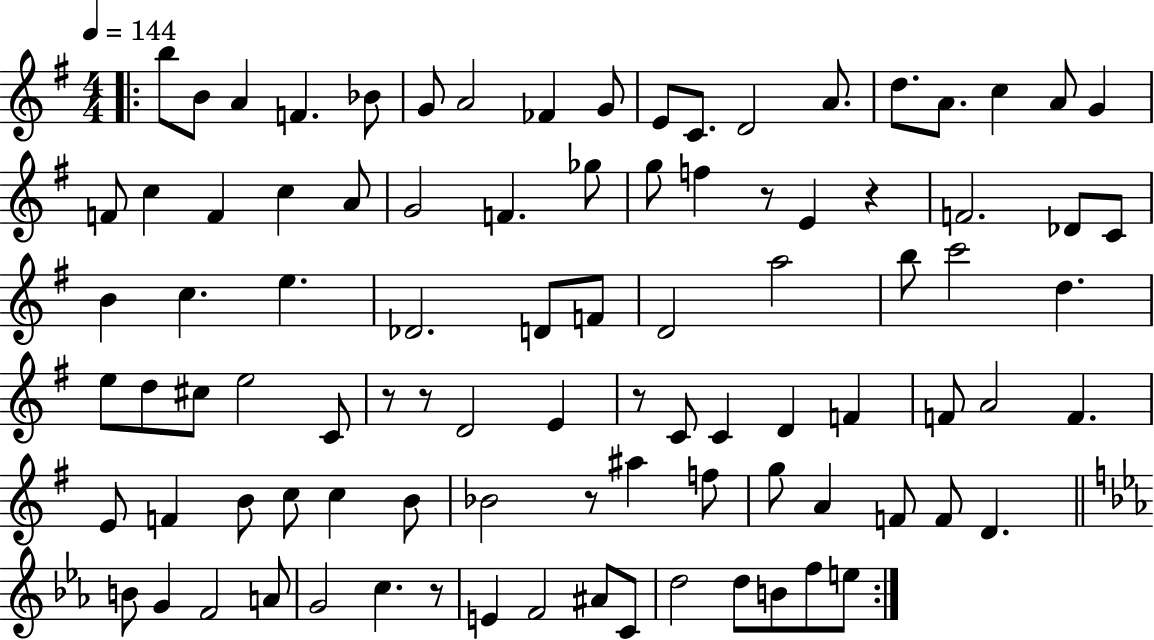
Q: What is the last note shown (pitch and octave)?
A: E5